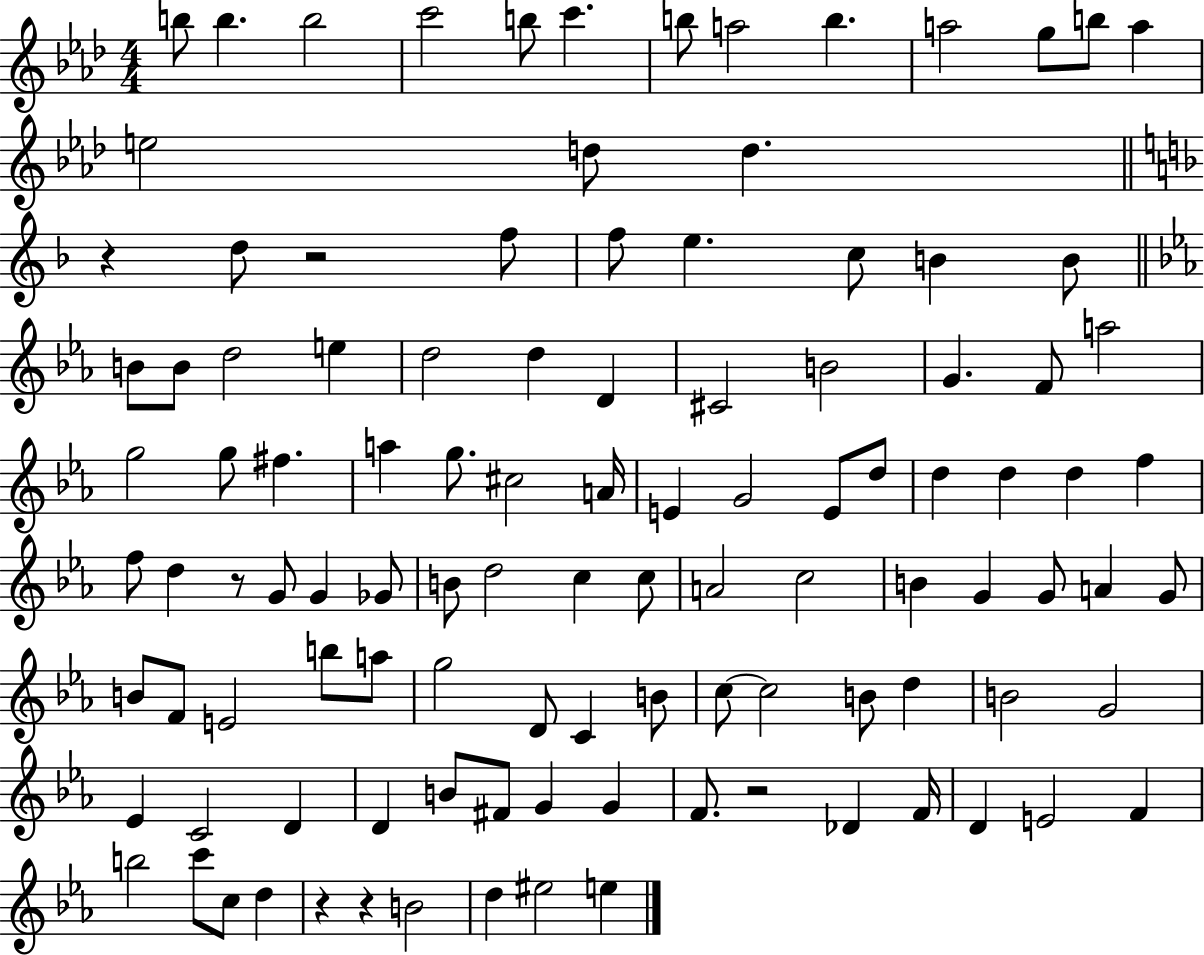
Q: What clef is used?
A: treble